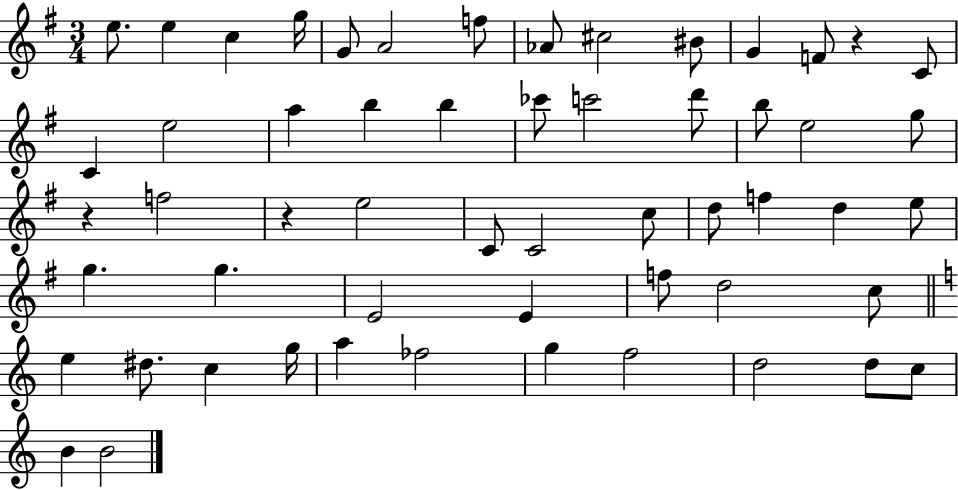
E5/e. E5/q C5/q G5/s G4/e A4/h F5/e Ab4/e C#5/h B#4/e G4/q F4/e R/q C4/e C4/q E5/h A5/q B5/q B5/q Cb6/e C6/h D6/e B5/e E5/h G5/e R/q F5/h R/q E5/h C4/e C4/h C5/e D5/e F5/q D5/q E5/e G5/q. G5/q. E4/h E4/q F5/e D5/h C5/e E5/q D#5/e. C5/q G5/s A5/q Fb5/h G5/q F5/h D5/h D5/e C5/e B4/q B4/h